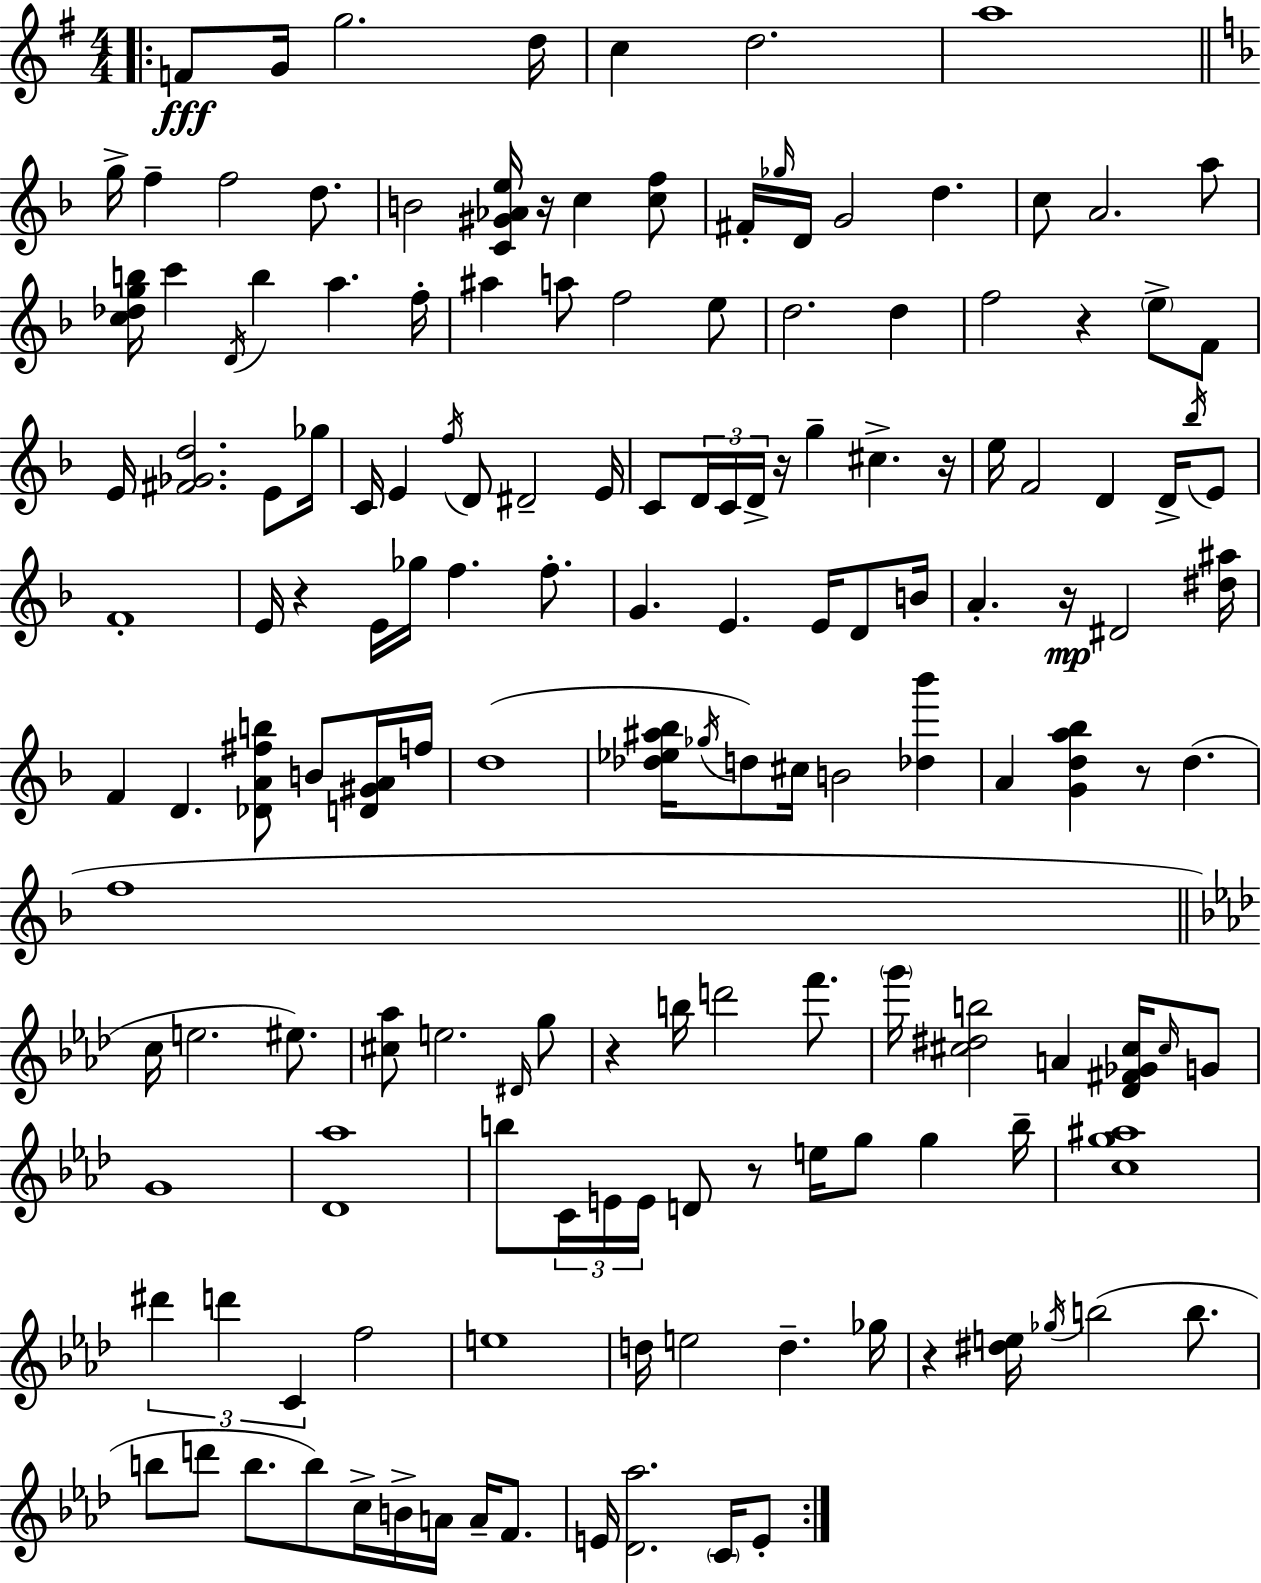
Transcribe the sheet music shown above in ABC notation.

X:1
T:
M:4/4
L:1/8
K:Em
|: !fff!=F G/2 g6 d/2 | c2 d6 | a8 ||
K:Dm
!accent!g/2 !tenuto!f2 f4 d3/2 | =B4 [C^G_Ae]/2 z/2 c2 [cf] | .^F/2 {_g/2} D/2 =G4 d3 | c A6 a |
[c_dg=b]/2 c'2 {/=D/2} =b2 a3 .f/2 | ^a2 =a f4 e | d6 d2 | f4 z2 !accent!e F |
E/2 [^F_Gd]6 E _g/2 | C/2 E2 {/f/2} D !tenuto!^D4 E/2 | C (3D/2 C/2 !accent!D/2 z/2 !tenuto!g2 !accent!^c3 z/2 | e/2 F4 D2 !accent!D/2 {/b/2} E |
.F8 | E/2 z2 E/2 _g/2 f3 .f3/2 | G3 E3 E/2 D =B/2 | .A3 !mp!z/2 ^D4 [^d^a]/2 |
F2 D3 [_DA^f=b] =B [=D^GA]/2 =f/2 | (d8 | [_d_e^ab]/2 {/_g/2} =d) ^c/2 =B4 [_d_b']2 | A2 [Gdab]2 z (d3 |
f8 ||
K:Ab
c/2 =e6 ^e3/2) | [^ca] =e6 {^D/2} g | z2 =b/2 =d'4 f'3/2 | g'/2 [^c^d=b]4 =A2 [_D^F_G^c]/2 {^c/2} =G |
G8 | [Da]8 | =b (3C/2 =E/2 =E/2 =D z =e/2 g g2 !tenuto!=b/2 | [cg^a]8 |
(3^d'2 =d'2 C2 f4 | =e8 | =d/2 =e4 !tenuto!=d3 _g/2 | z2 [^d=e]/2 {/_g/2} (=b4 =b3/2 |
=b =d' =b3/2 =b) !accent!c/2 !accent!=B/2 =A/2 !tenuto!=A/2 F3/2 | =E/2 [Da]6 C/2 .=E :|